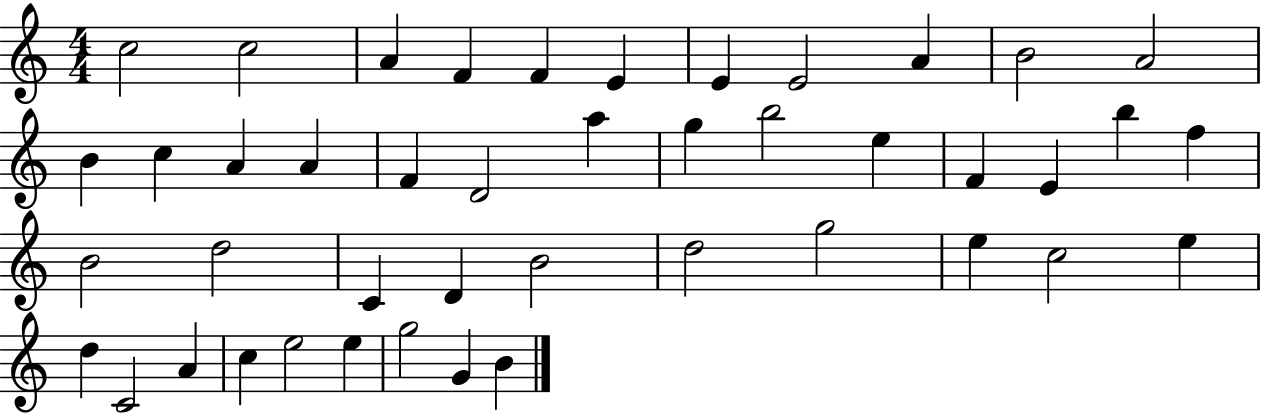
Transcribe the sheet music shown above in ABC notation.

X:1
T:
M:4/4
L:1/8
K:C
c4 c4 | A2 F2 F2 E2 | E2 E4 A2 | B4 A4 |
B2 c2 A2 A2 | F2 D4 a2 | g2 b4 e2 | F2 E2 b2 f2 |
B4 d4 | C2 D2 B4 | d4 g4 | e2 c4 e2 |
d2 C4 A2 | c2 e4 e2 | g4 G2 B2 |]